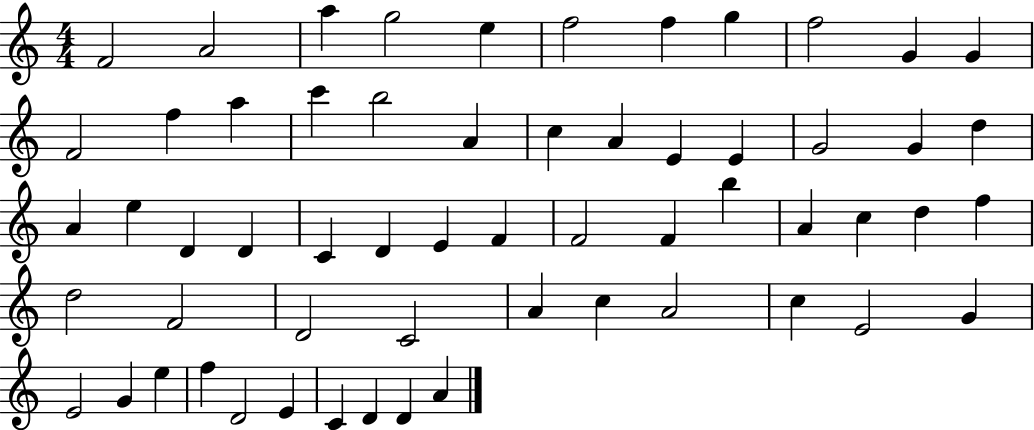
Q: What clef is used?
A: treble